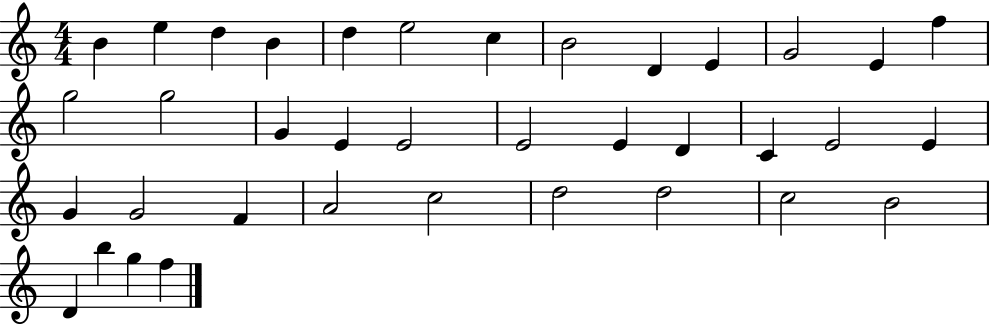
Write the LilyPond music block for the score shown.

{
  \clef treble
  \numericTimeSignature
  \time 4/4
  \key c \major
  b'4 e''4 d''4 b'4 | d''4 e''2 c''4 | b'2 d'4 e'4 | g'2 e'4 f''4 | \break g''2 g''2 | g'4 e'4 e'2 | e'2 e'4 d'4 | c'4 e'2 e'4 | \break g'4 g'2 f'4 | a'2 c''2 | d''2 d''2 | c''2 b'2 | \break d'4 b''4 g''4 f''4 | \bar "|."
}